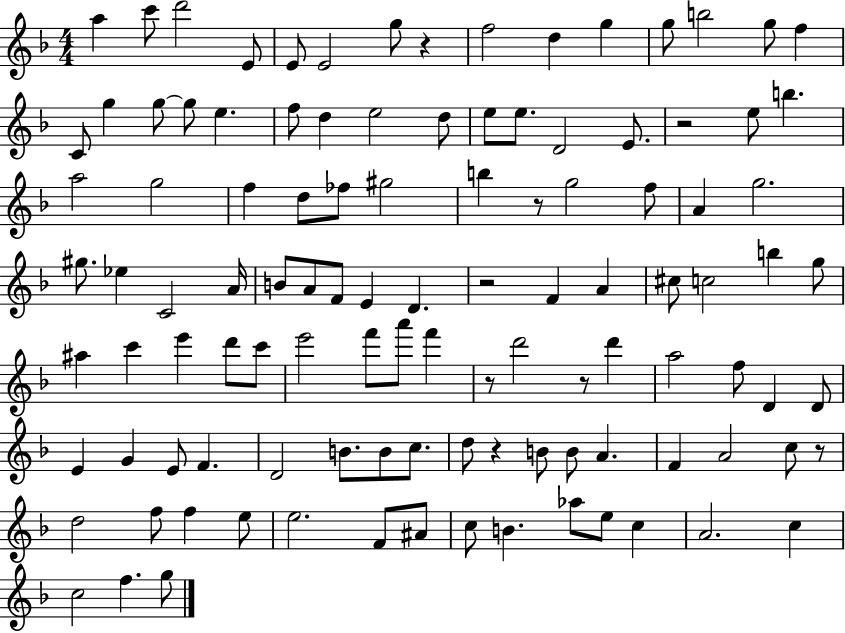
X:1
T:
M:4/4
L:1/8
K:F
a2 c' d'4 E | E E4 g z2 | f4 d2 g2 | g =b4 g f2 |
C g2 g- g e3 | f d2 e4 d | e e3/2 D4 E3/2 | z4 e =b3 |
a4 g4 | f2 d _f ^g4 | =b2 z g4 f | A2 g6 |
^g3/2 _e2 C4 A/2 | =B A F E2 D3 | z4 F2 A2 | ^c =c4 =b2 g |
^a2 c'2 e'2 d' c' | e'4 f' a' f'2 | z d'4 z d'2 | a4 f D2 D |
E2 G2 E F3 | D4 =B3/2 =B c3/2 | d z2 =B =B A3 | F2 A4 c z |
d4 f f2 e | e6 F ^A | c =B3 _a e c2 | A6 c2 |
c4 f3 g |]